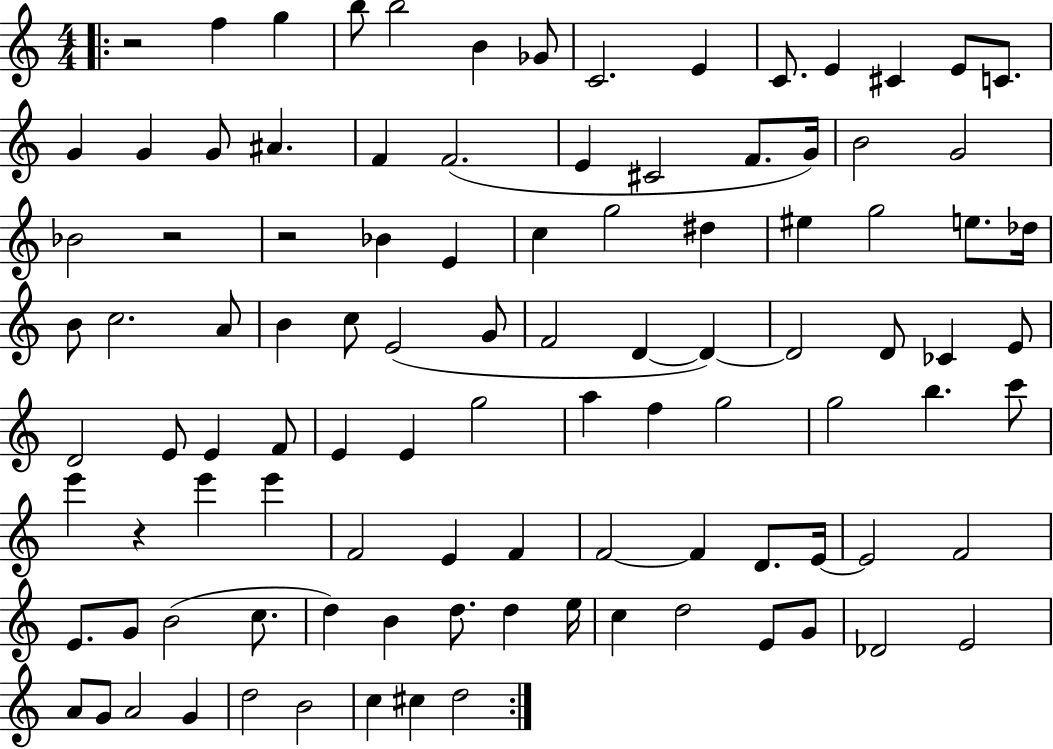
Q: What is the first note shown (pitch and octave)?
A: F5